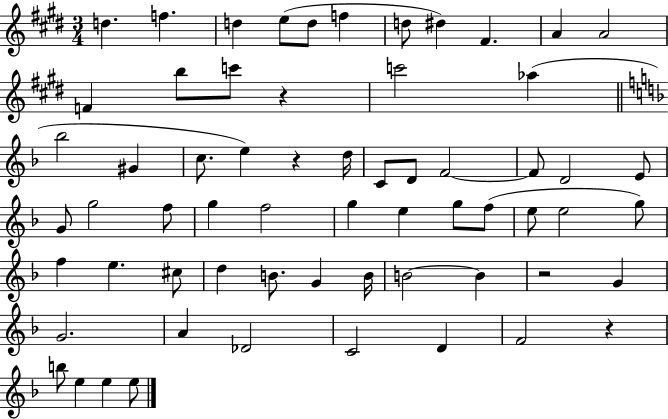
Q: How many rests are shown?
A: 4